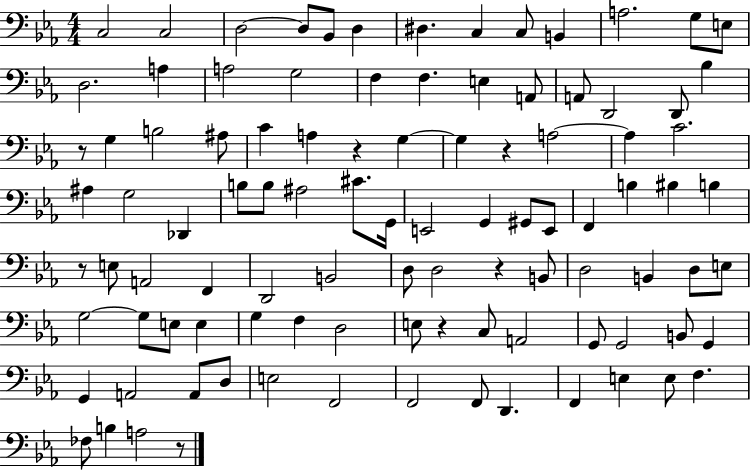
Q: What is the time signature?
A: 4/4